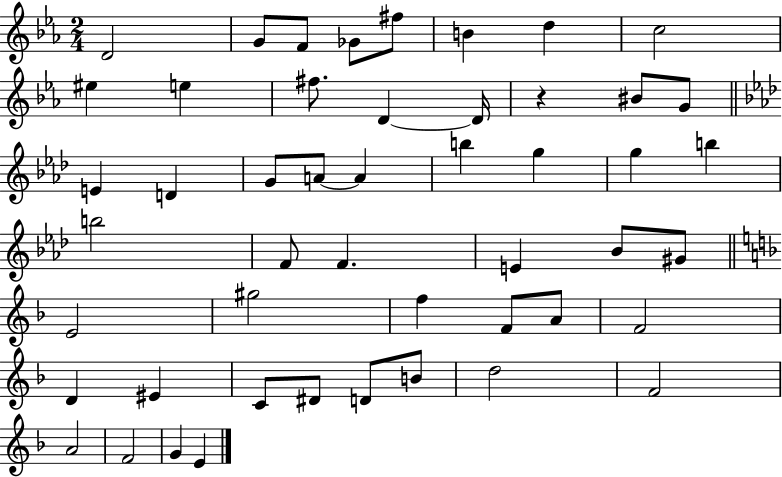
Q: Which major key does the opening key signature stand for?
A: Eb major